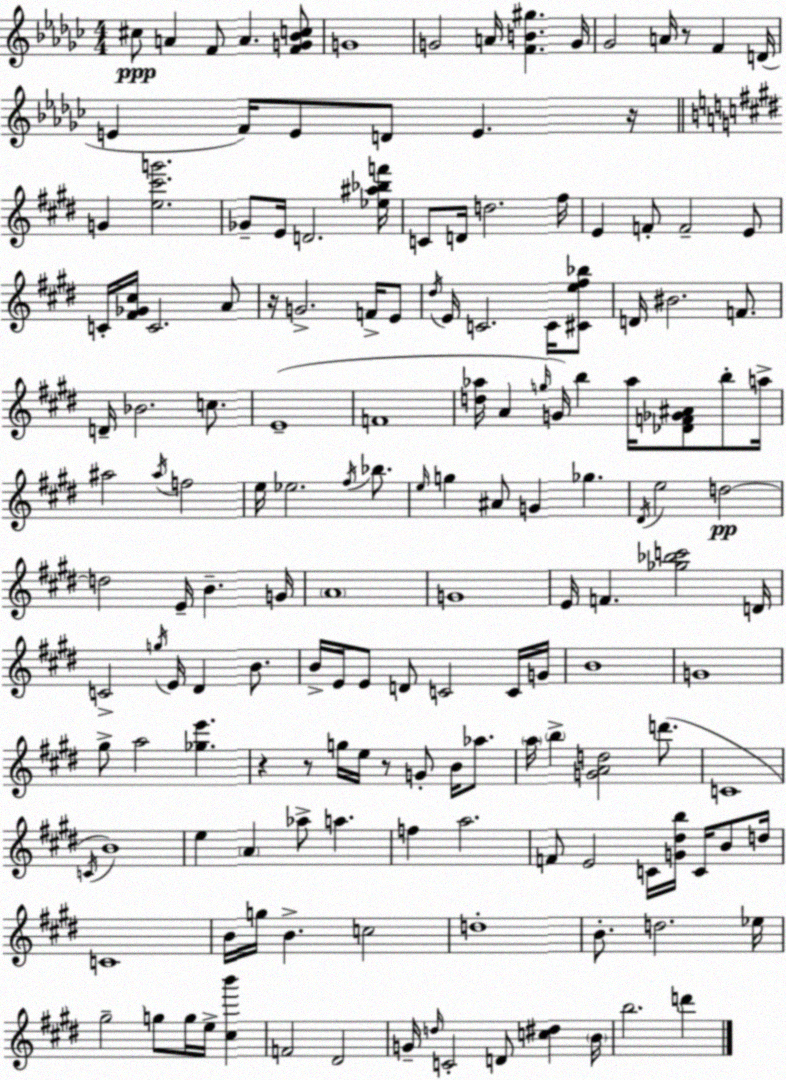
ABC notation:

X:1
T:
M:4/4
L:1/8
K:Ebm
!ppp!^c =A2 F =A3 [F=GB=c] | =G8 | =G4 =A/2 [F=B^g]3 =G/2 | G4 =A/2 z F2 (=D/2 |
=E2 F/2) =E =D =E3 z/2 ||
K:E
=G2 [ec'=g']6 | !tenuto!_G E/2 =D6 [_e^a_b=f']/2 | =C =D/2 =d6 f/2 | E2 .=F !tenuto!=F4 E |
.=C/2 [F_G^c]/2 =C6 A | z/2 !accent!=G6 !accent!=F/2 E | {/d/2} E/2 =C6 =C/2 [^Cef_b] | =D/2 ^B6 =F3/2 |
!tenuto!=D/2 _B6 =c3/2 | (!tenuto!E8 | =F8 | [=d_a]/2 =A2 {=g/2} =G/2) b2 _a/2 [_D=F_G^A] .b !accent!=a/2 |
^a4 {/^a/2} =f4 | e/2 _e6 {/f/2} _b3/2 | {e/2} =g2 ^A =G2 _g3 | {/D/2} e4 !pp!=d4- |
=d4 !tenuto!E/2 !tenuto!B3 =G/2 | A8 | =G8 | E/2 =F3 [_g_b=c']4 =D/2 |
!accent!=C4 {/=g/2} E/2 D2 B3/2 | !accent!B/2 E/2 E =D =C4 =C/2 =G/2 | B8 | =G8 |
!accent!g a4 [_ge']3 | z2 z =g/2 e/2 z .=G B/2 _a3/2 | a/2 !accent!b2 [=GA=d]4 (=d'3/2 | =C8 |
{/=C/2} B8) | e2 A2 !accent!_a =a3 | =f2 a6 | =F E4 =C/2 [=Gdb]/2 =C/2 B =d/2 |
=C8 | B/2 =g/2 !accent!B3 =c4 | .=d8 | .B3/2 =d6 _e/2 |
!tenuto!g4 =g =g/2 !accent!e/2 [cb']2 | =F4 D4 | !tenuto!=G/2 {=d/2} .=C4 =D [=c^d]2 B/2 | b6 =d'2 |]